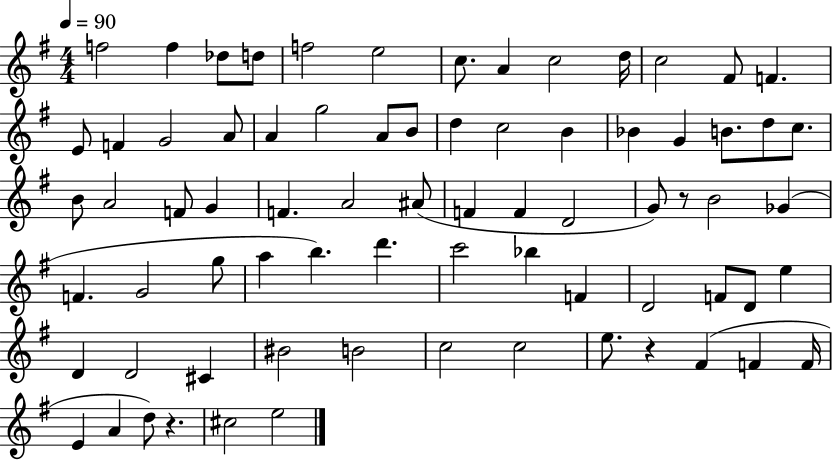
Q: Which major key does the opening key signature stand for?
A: G major